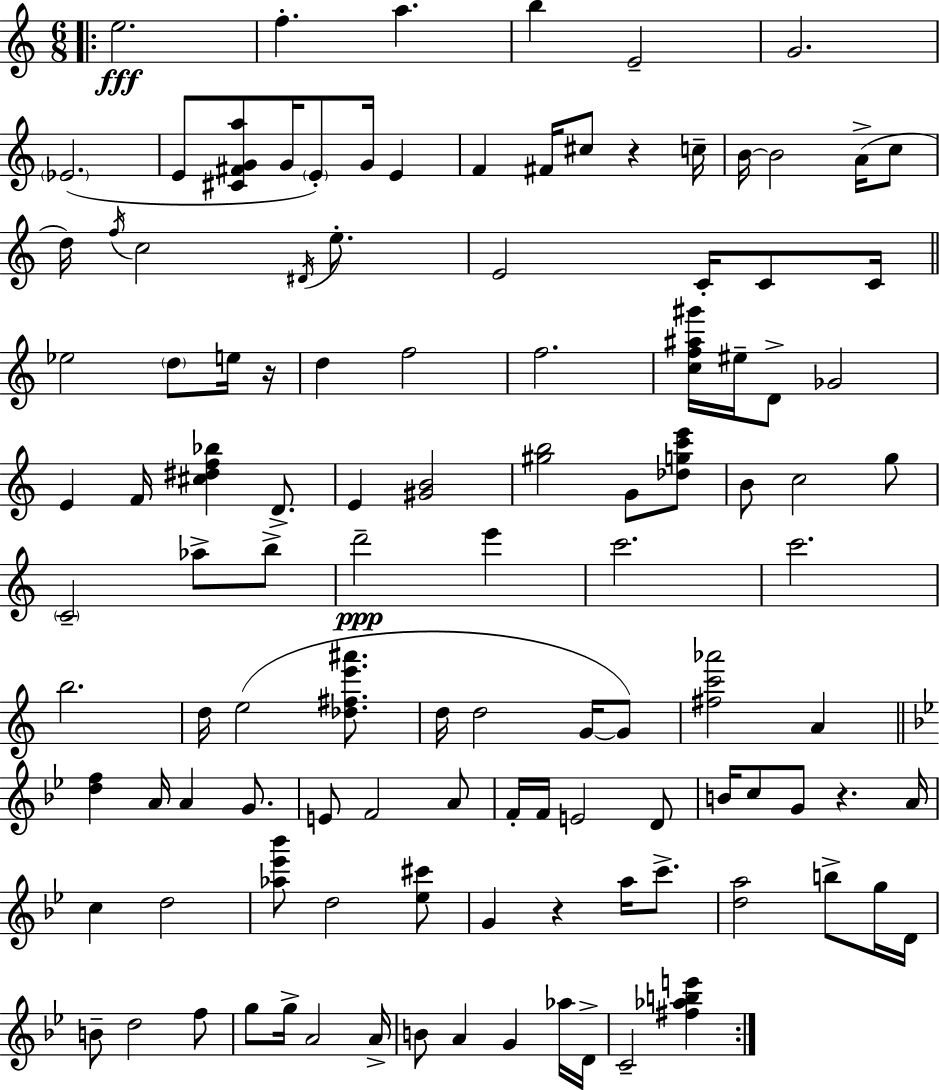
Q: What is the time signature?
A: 6/8